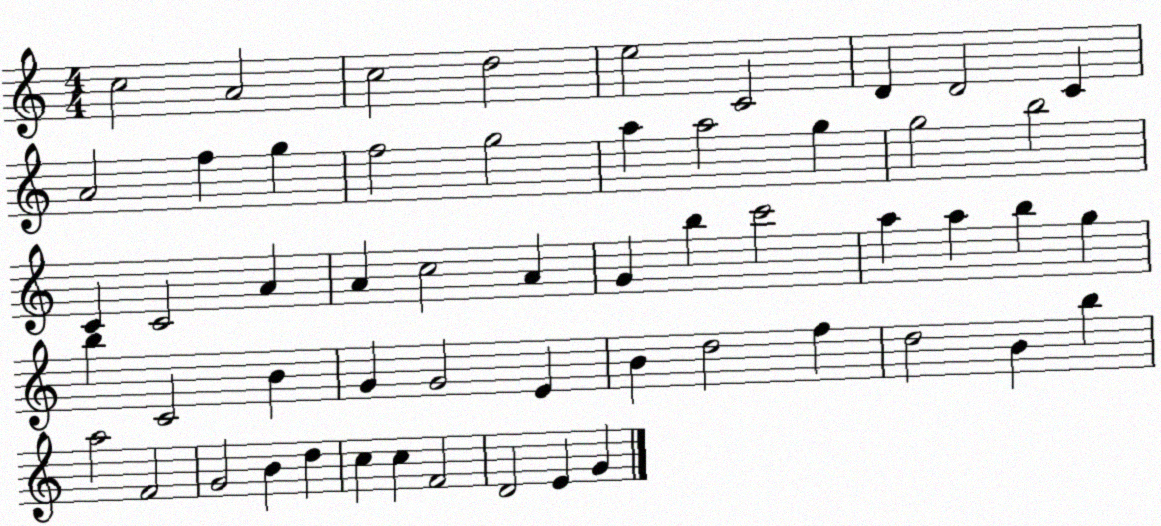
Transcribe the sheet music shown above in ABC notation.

X:1
T:
M:4/4
L:1/8
K:C
c4 A4 | c4 d4 | e4 C4 | D2 D4 C2 |
A4 f2 g2 | f4 g4 | a2 a4 g2 | g4 b4 |
C2 C4 A2 | A2 c4 A2 | G2 b2 c'4 | a2 a2 b2 g2 |
b2 C4 B2 | G2 G4 E2 | B2 d4 f2 | d4 B2 b2 |
a4 F4 | G4 B2 d2 | c2 c2 F4 | D4 E2 G2 |]